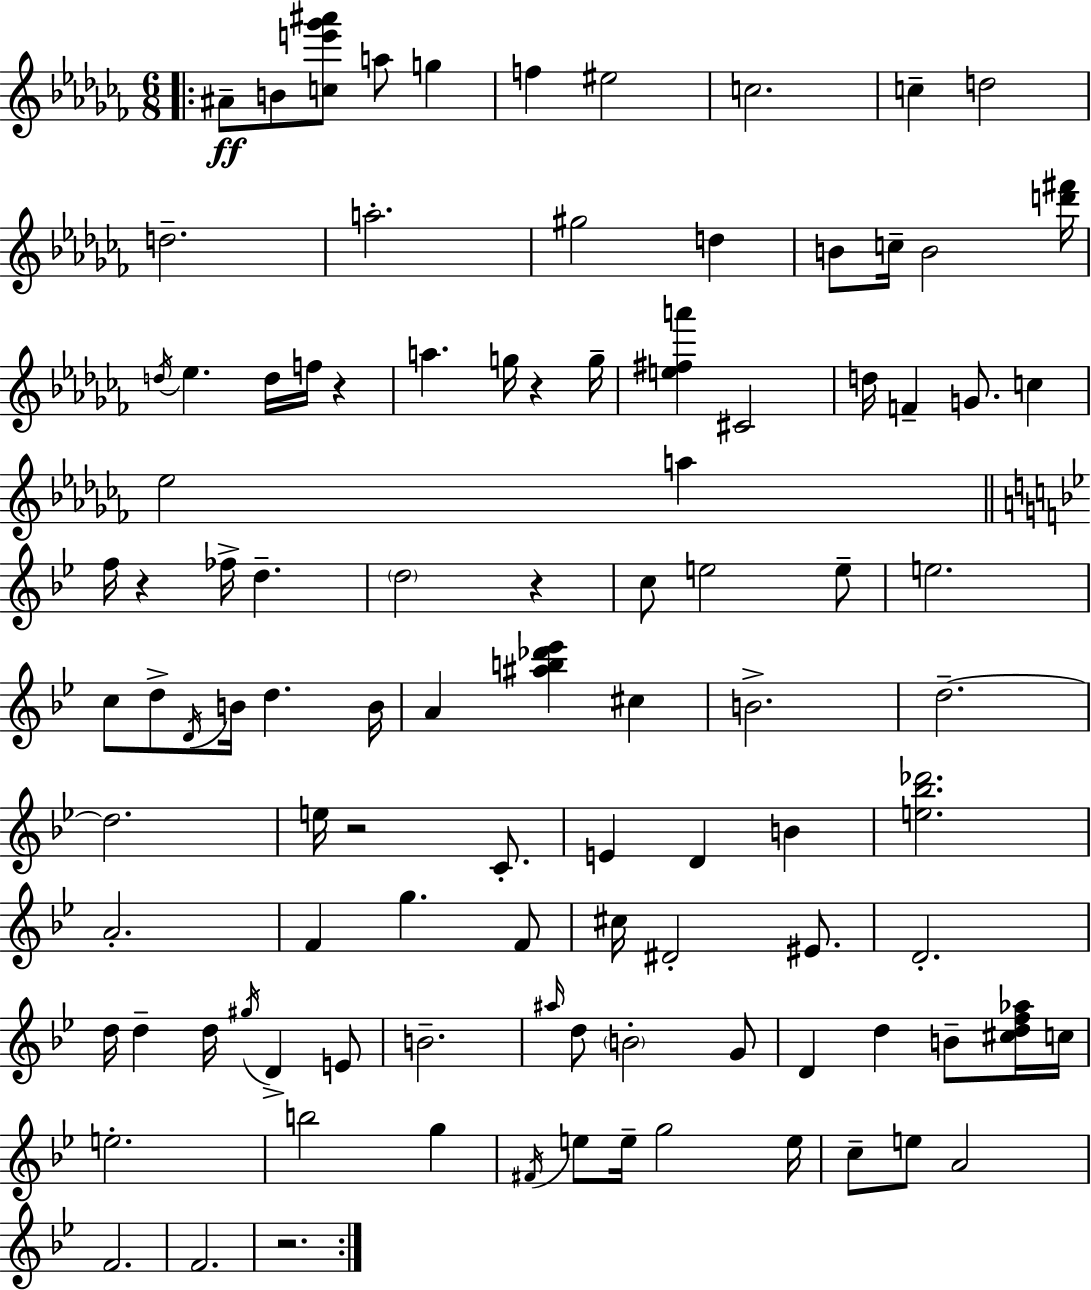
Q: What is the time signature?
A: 6/8